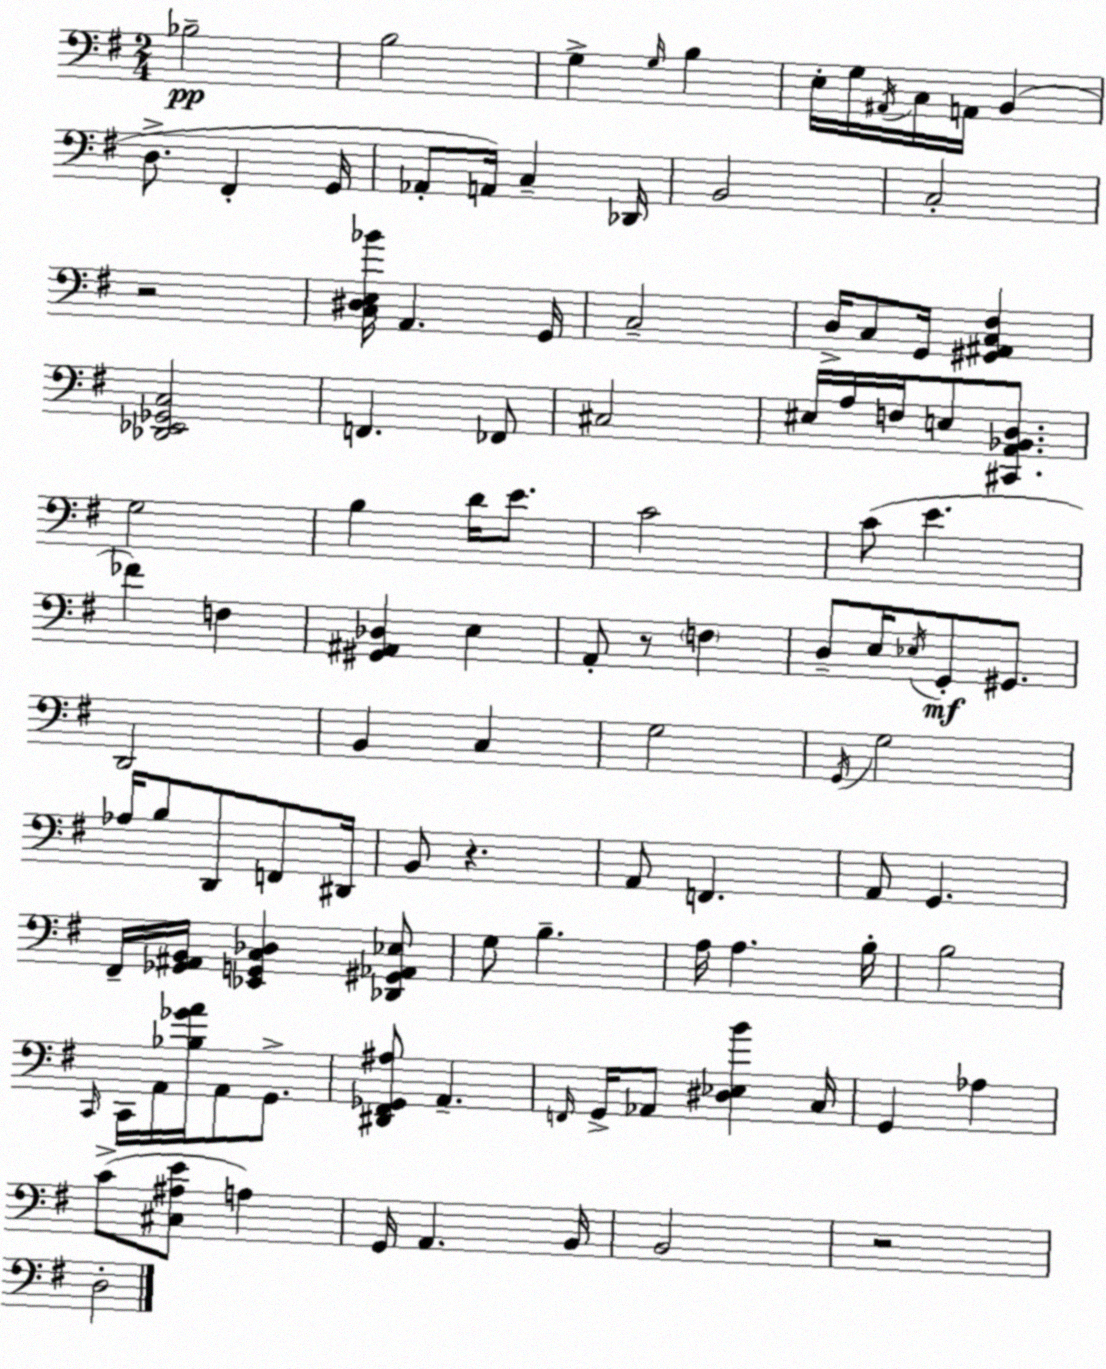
X:1
T:
M:2/4
L:1/8
K:Em clef=bass
!pp!!tenuto!_B,4 | B,4 | !accent!G,2 {G,/2} B,2 | .E,/2 G,/2 {/^A,,/2} C,/2 =A,,/2 (B,,2 |
!accent!D,3/2 .F,,2 G,,/2 | ._A,, =A,,/2) !tenuto!C,2 _D,,/2 | B,,4 | .C,4 |
z4 | [C,^D,E,_B]/2 A,,3 G,,/2 | !tenuto!C,4 | !accent!D,/2 C, G,,/2 [^G,,^A,,C,F,]2 |
[_D,,_E,,_G,,C,]4 | =F,,3 _F,, | ^C,4 | ^E,/2 A,/2 =F,/2 =E, [^C,,A,,_B,,D,]3/2 |
G,4 | B,2 D/2 E3/2 | C4 | (C E3 |
_F2) =F,2 | [^G,,^A,,_D,]2 E,2 | .A,, z =F,2 | !tenuto!D, E,/2 {/_E,/2} !mf!.G,, ^G,,3/2 |
D,,4 | B,,2 C,2 | G,4 | {/G,,/2} G,4 |
_A,/2 B, D,, =F,, ^D,,/2 | B,, z3 | A,, =F,,3 | A,, G,,3 |
!tenuto!F,,/2 [_G,,^A,,B,,]/2 [_E,,=G,,C,_D,]2 [_D,,^G,,_A,,_E,] | G, !tenuto!B,3 | A,/2 A,3 .B,/2 | B,4 |
{C,,/2} C,,/2 A,,/2 [_B,_GA]/2 A,, !accent!=G,,3/2 | [^D,,F,,_G,,^A,] !tenuto!=A,,3 | {=F,,/2} !accent!G,,/2 _A,, [^D,_E,B]2 C,/2 | G,,2 _A,2 |
(!accent!C [^C,^A,E] =A,2) | G,,/2 A,,3 B,,/2 | B,,4 | z4 |
.D,4 |]